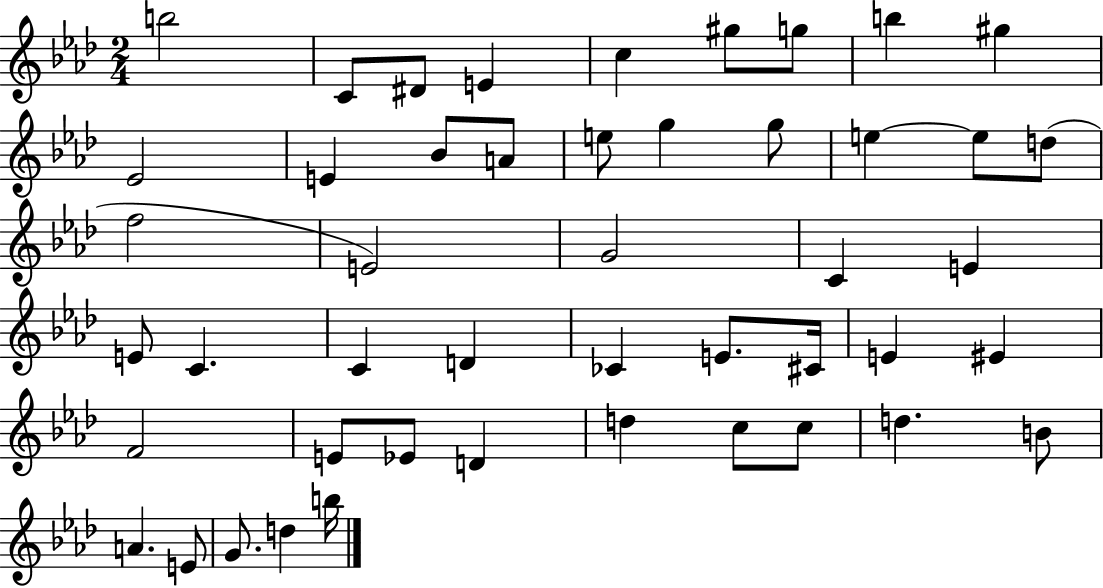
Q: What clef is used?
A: treble